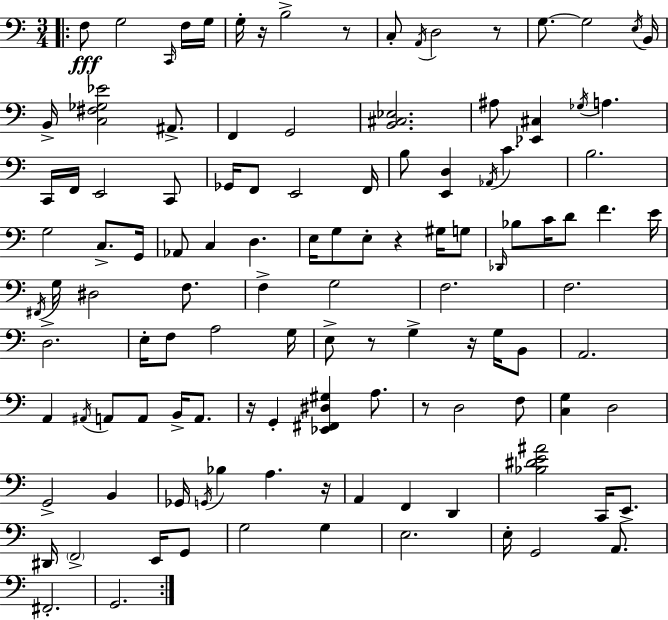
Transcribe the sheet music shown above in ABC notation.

X:1
T:
M:3/4
L:1/8
K:C clef=bass
|: !fff!F, G,4 {C,,/2} F,/2 G,/2 | .G,/2 z/2 !accent!B,4 z | .C, {/A,,/2} D,4 z | G,3/2- G,4 {/E,/2} B,,/2 |
!accent!B,,/2 [C,^F,_G,_E]4 !accent!^A,,3/2 | F,,2 G,,4 | [B,,^C,_E,]6 | ^A, [_E,,^C,]2 {/_G,/2} =A,3 |
C,,/2 F,,/2 E,,4 C,, | _G,,/2 F,, E,,4 F,,/2 | B, [E,,D,]2 {/_A,,/2} C3 | B,6 |
G,4 !accent!C,3/2 G,,/2 | _A,, C,2 D,3 | E,/2 G, .E, z2 ^G,/2 =G, | {_D,,/2} _B, C/2 =D F3 E/2 |
{/^F,,/2} G,/2 ^D,4 =F,3/2 | !accent!F,2 G,4 | F,6 | F,6 |
!accent!D,6 | .E,/2 F, A,4 G,/2 | !accent!E, z !accent!G,2 z/2 G,/2 B,, | A,,6 |
A,,2 {/^A,,/2} =A,, =A,, !accent!B,,/2 =A,,3/2 | z/2 .G,,2 [_E,,^F,,^D,^G,]2 A,3/2 | z D,4 F, | [C,G,]2 D,4 |
!accent!G,,4 B,,2 | _G,,/2 {/=G,,/2} _B,2 A,3 z/2 | A,,2 F,,2 D,,2 | [_B,^DE^A]4 C,,/2 !accent!E,,3/2 |
^D,,/2 !accent!F,,4 E,,/2 G,, | G,4 G,2 | E,6 | .E,/2 G,,4 A,,3/2 |
.^F,,6 | G,,6 :|